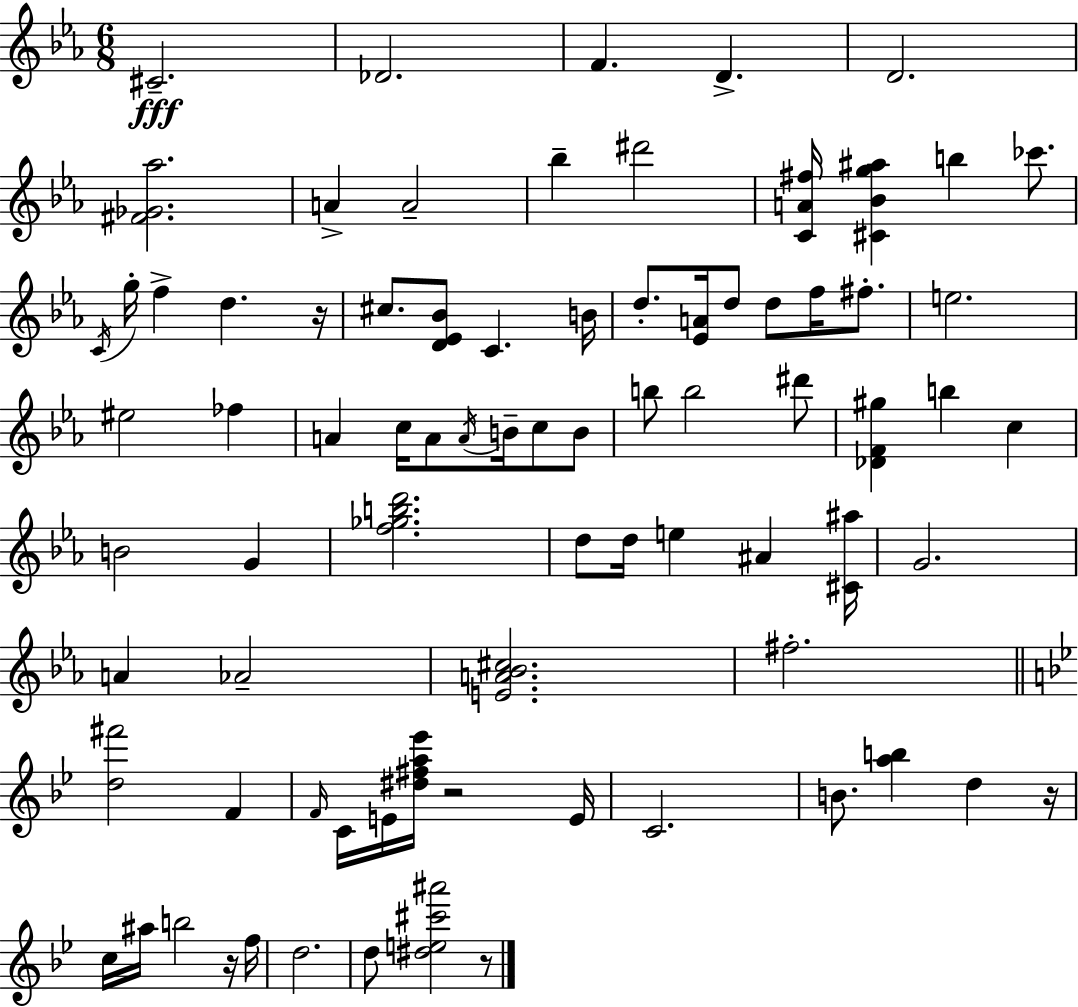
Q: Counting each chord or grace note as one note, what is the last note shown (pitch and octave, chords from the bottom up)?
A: [D#5,E5,C#6,A#6]